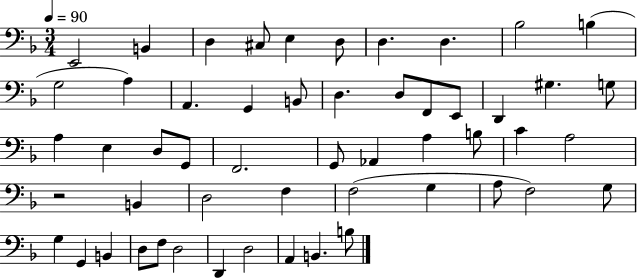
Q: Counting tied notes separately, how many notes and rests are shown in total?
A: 53